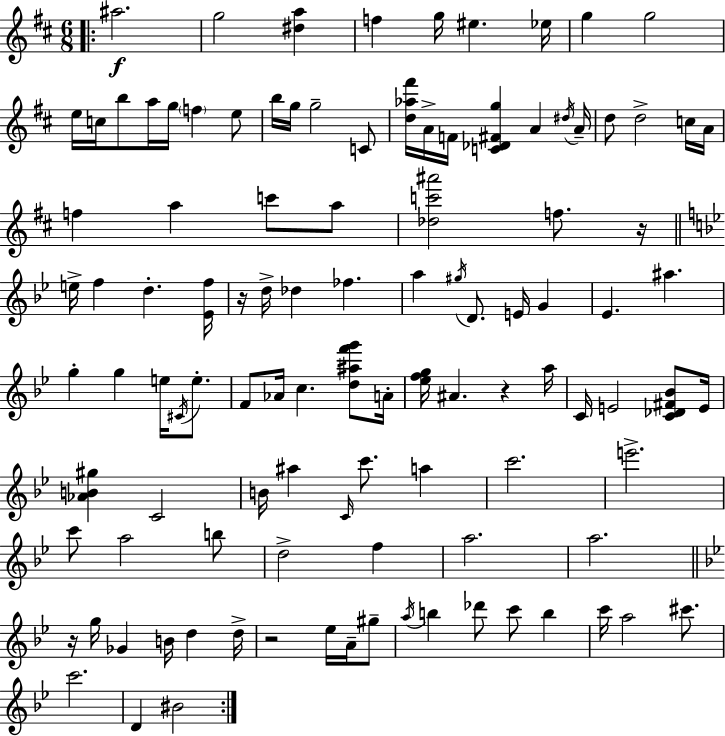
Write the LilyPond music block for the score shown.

{
  \clef treble
  \numericTimeSignature
  \time 6/8
  \key d \major
  \repeat volta 2 { \bar ".|:" ais''2.\f | g''2 <dis'' a''>4 | f''4 g''16 eis''4. ees''16 | g''4 g''2 | \break e''16 c''16 b''8 a''16 g''16 \parenthesize f''4 e''8 | b''16 g''16 g''2-- c'8 | <d'' aes'' fis'''>16 a'16-> f'16 <c' des' fis' g''>4 a'4 \acciaccatura { dis''16 } a'16-- | d''8 d''2-> c''16 a'16 | \break f''4 a''4 c'''8 a''8 | <des'' c''' ais'''>2 f''8. r16 | \bar "||" \break \key bes \major e''16-> f''4 d''4.-. <ees' f''>16 | r16 d''16-> des''4 fes''4. | a''4 \acciaccatura { gis''16 } d'8. e'16 g'4 | ees'4. ais''4. | \break g''4-. g''4 e''16 \acciaccatura { cis'16 } e''8.-. | f'8 aes'16 c''4. <d'' ais'' f''' g'''>8 a'16-. | <ees'' f'' g''>16 ais'4. r4 a''16 | c'16 e'2 <c' des' fis' bes'>8 e'16 | \break <aes' b' gis''>4 c'2 | b'16 ais''4 \grace { c'16 } c'''8. a''4 | c'''2. | e'''2.-> | \break c'''8 a''2 b''8 | d''2-> f''4 | a''2. | a''2. | \break \bar "||" \break \key g \minor r16 g''16 ges'4 b'16 d''4 d''16-> | r2 ees''16 a'16-- gis''8-- | \acciaccatura { a''16 } b''4 des'''8 c'''8 b''4 | c'''16 a''2 cis'''8. | \break c'''2. | d'4 bis'2 | }
}